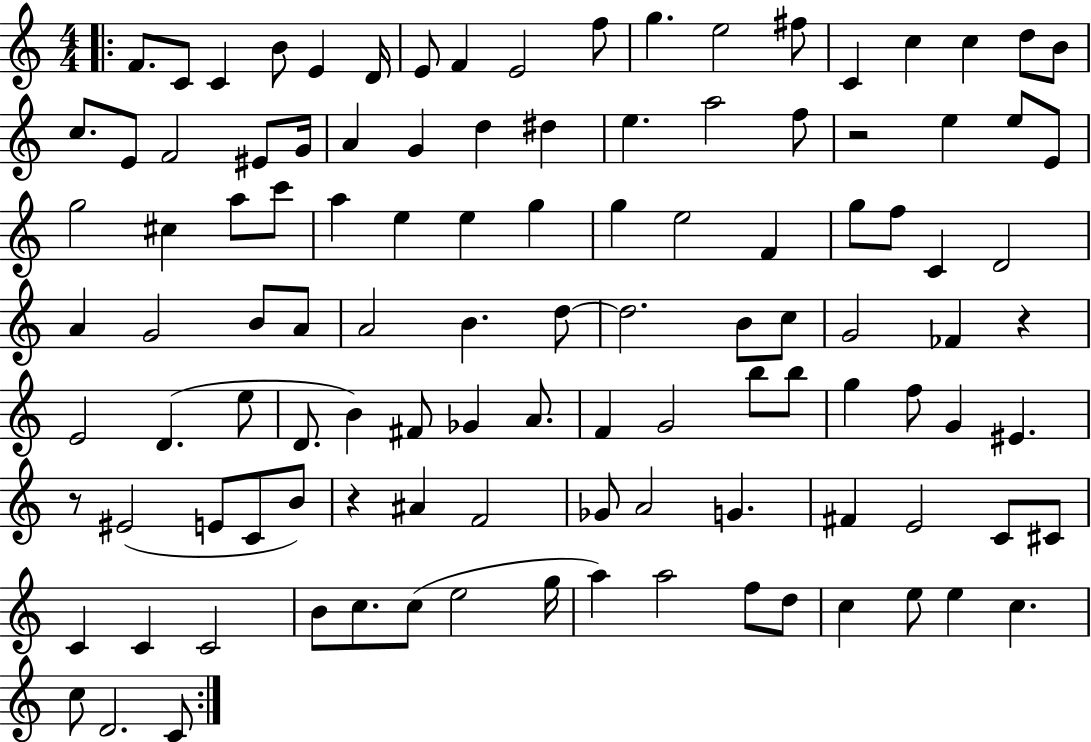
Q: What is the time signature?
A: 4/4